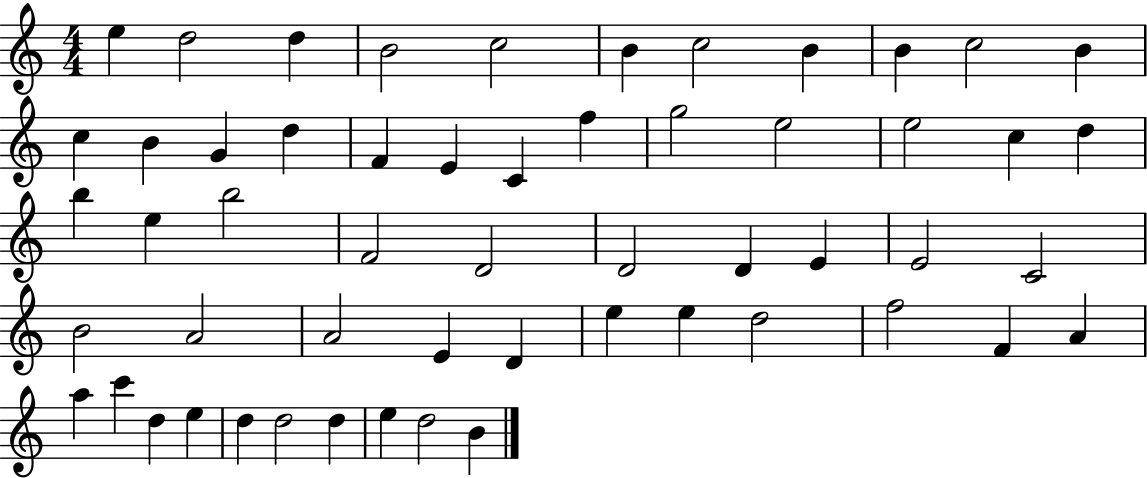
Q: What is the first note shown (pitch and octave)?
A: E5